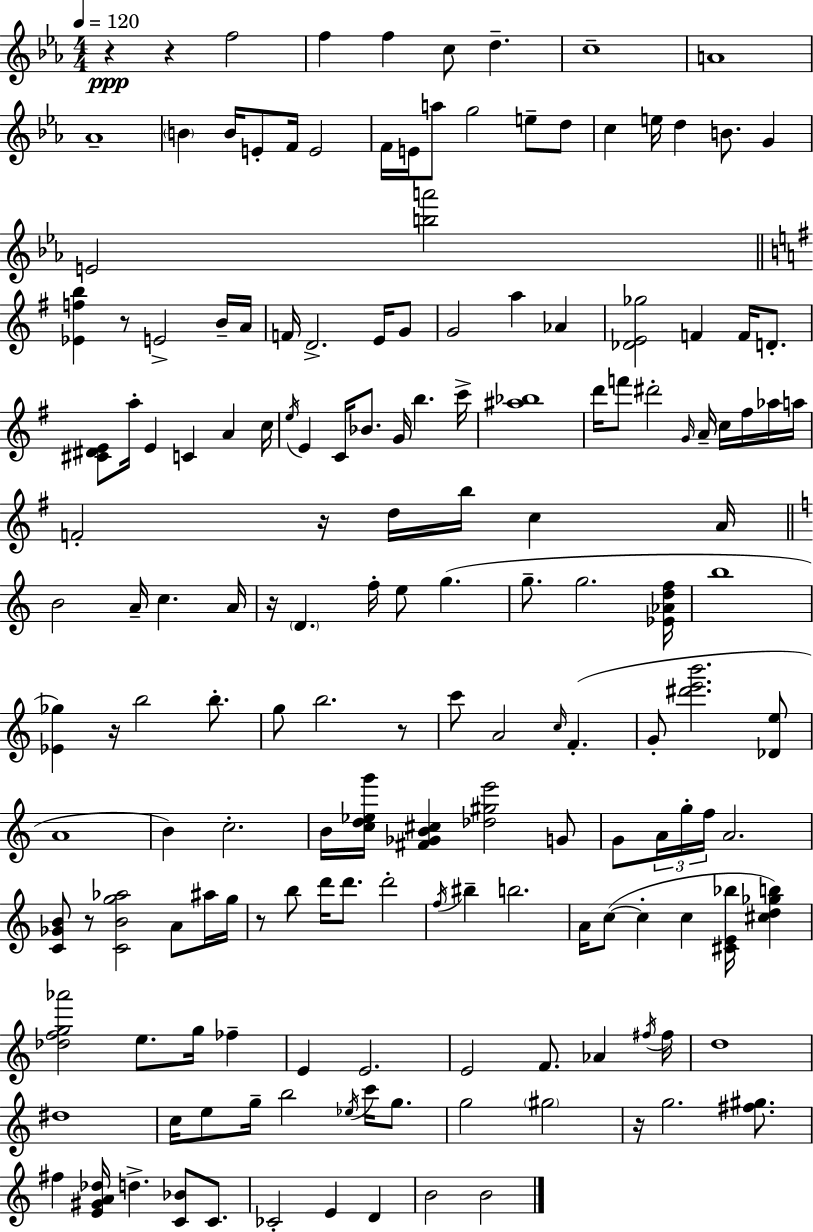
R/q R/q F5/h F5/q F5/q C5/e D5/q. C5/w A4/w Ab4/w B4/q B4/s E4/e F4/s E4/h F4/s E4/s A5/e G5/h E5/e D5/e C5/q E5/s D5/q B4/e. G4/q E4/h [B5,A6]/h [Eb4,F5,B5]/q R/e E4/h B4/s A4/s F4/s D4/h. E4/s G4/e G4/h A5/q Ab4/q [Db4,E4,Gb5]/h F4/q F4/s D4/e. [C#4,D#4,E4]/e A5/s E4/q C4/q A4/q C5/s {E5/s} E4/q C4/s Bb4/e. G4/s B5/q. C6/s [A#5,Bb5]/w D6/s F6/e D#6/h {G4/s} A4/s C5/s F#5/s Ab5/s A5/s F4/h R/s D5/s B5/s C5/q A4/s B4/h A4/s C5/q. A4/s R/s D4/q. F5/s E5/e G5/q. G5/e. G5/h. [Eb4,Ab4,D5,F5]/s B5/w [Eb4,Gb5]/q R/s B5/h B5/e. G5/e B5/h. R/e C6/e A4/h {C5/s} F4/q. G4/e [D#6,E6,B6]/h. [Db4,E5]/e A4/w B4/q C5/h. B4/s [C5,D5,Eb5,G6]/s [F#4,Gb4,B4,C#5]/q [Db5,G#5,E6]/h G4/e G4/e 3(A4/s G5/s F5/s) A4/h. [C4,Gb4,B4]/e R/e [C4,B4,G5,Ab5]/h A4/e A#5/s G5/s R/e B5/e D6/s D6/e. D6/h {F5/s} B#5/q B5/h. A4/s C5/e C5/q C5/q [C#4,E4,Bb5]/s [C#5,D5,Gb5,B5]/q [Db5,F5,G5,Ab6]/h E5/e. G5/s Fb5/q E4/q E4/h. E4/h F4/e. Ab4/q {F#5/s} F#5/s D5/w D#5/w C5/s E5/e G5/s B5/h {Eb5/s} C6/s G5/e. G5/h G#5/h R/s G5/h. [F#5,G#5]/e. F#5/q [E4,G#4,A4,Db5]/s D5/q. [C4,Bb4]/e C4/e. Cb4/h E4/q D4/q B4/h B4/h